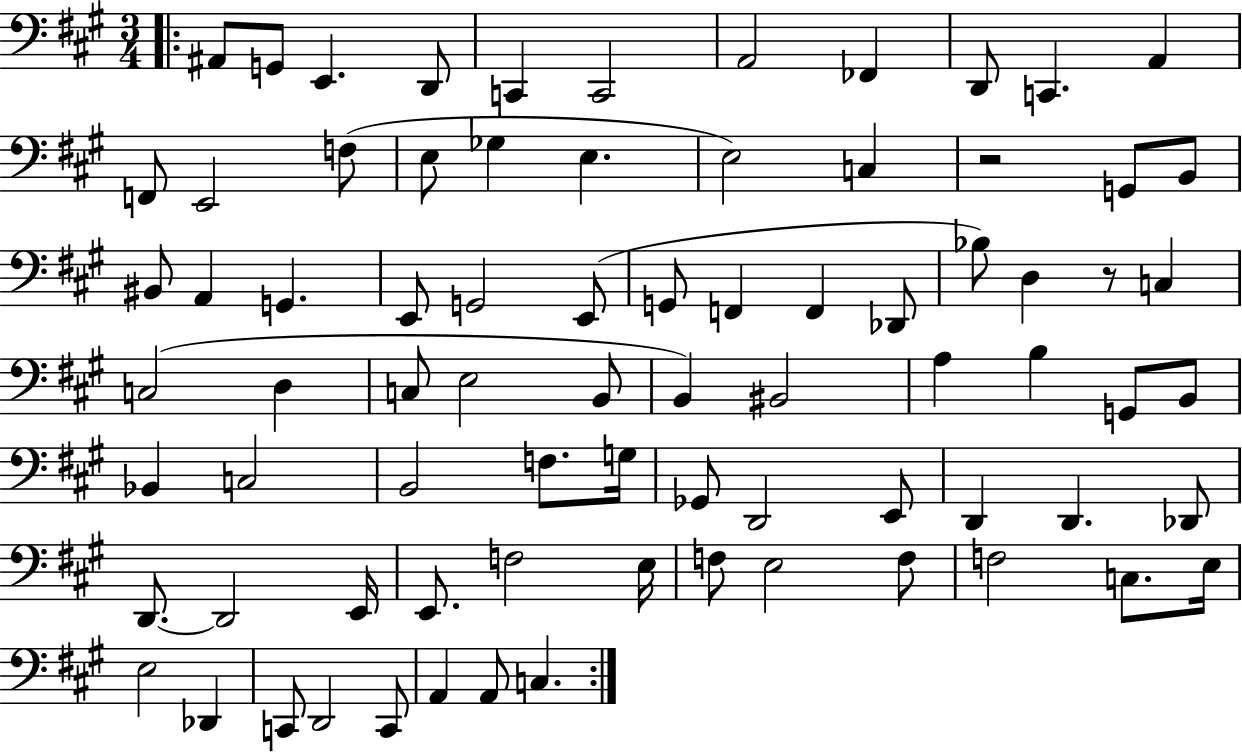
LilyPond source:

{
  \clef bass
  \numericTimeSignature
  \time 3/4
  \key a \major
  \repeat volta 2 { \bar ".|:" ais,8 g,8 e,4. d,8 | c,4 c,2 | a,2 fes,4 | d,8 c,4. a,4 | \break f,8 e,2 f8( | e8 ges4 e4. | e2) c4 | r2 g,8 b,8 | \break bis,8 a,4 g,4. | e,8 g,2 e,8( | g,8 f,4 f,4 des,8 | bes8) d4 r8 c4 | \break c2( d4 | c8 e2 b,8 | b,4) bis,2 | a4 b4 g,8 b,8 | \break bes,4 c2 | b,2 f8. g16 | ges,8 d,2 e,8 | d,4 d,4. des,8 | \break d,8.~ d,2 e,16 | e,8. f2 e16 | f8 e2 f8 | f2 c8. e16 | \break e2 des,4 | c,8 d,2 c,8 | a,4 a,8 c4. | }
}